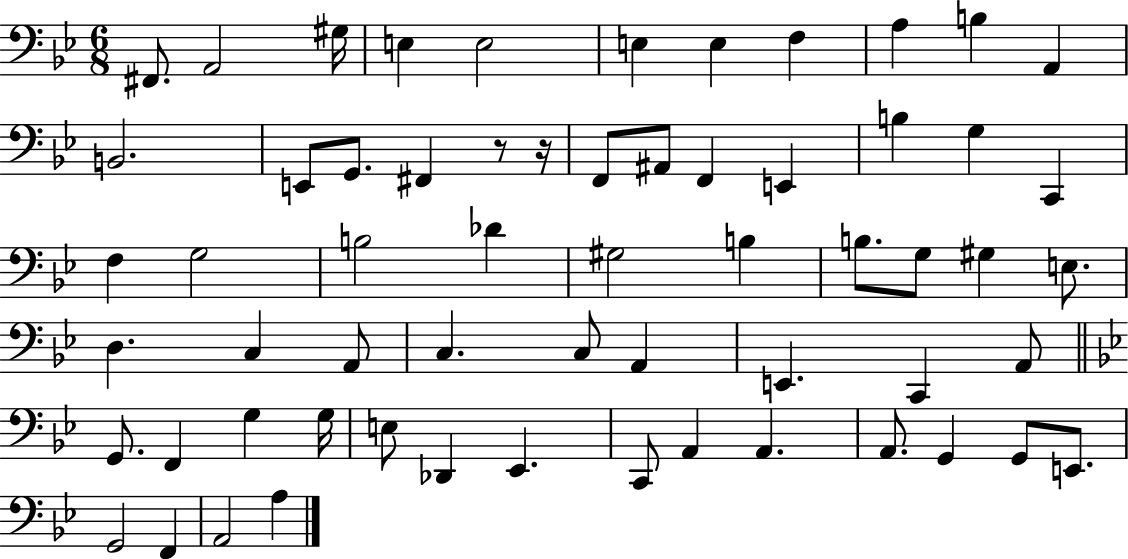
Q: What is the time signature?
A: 6/8